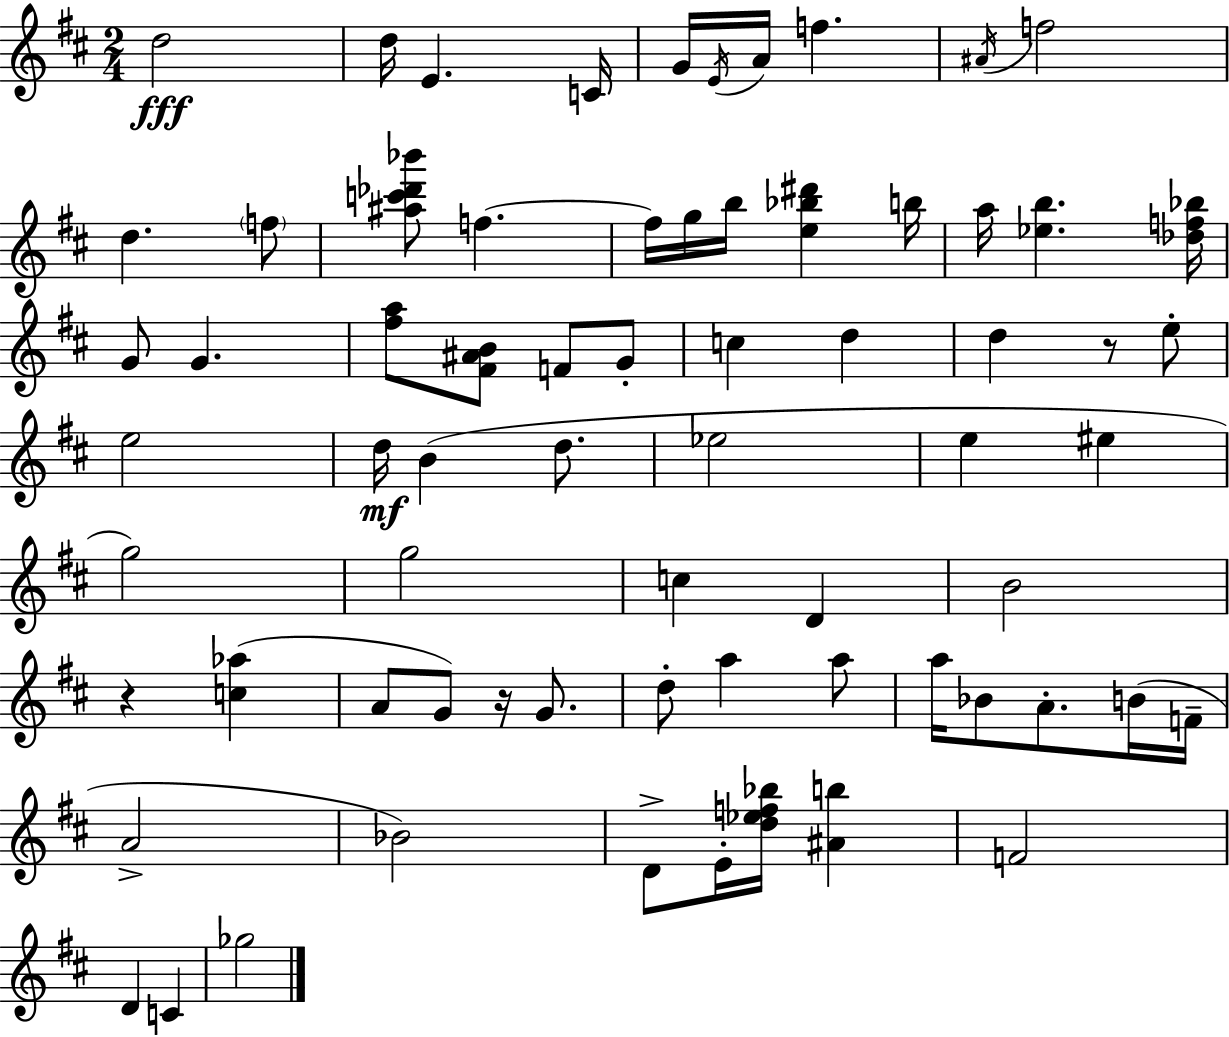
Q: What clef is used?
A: treble